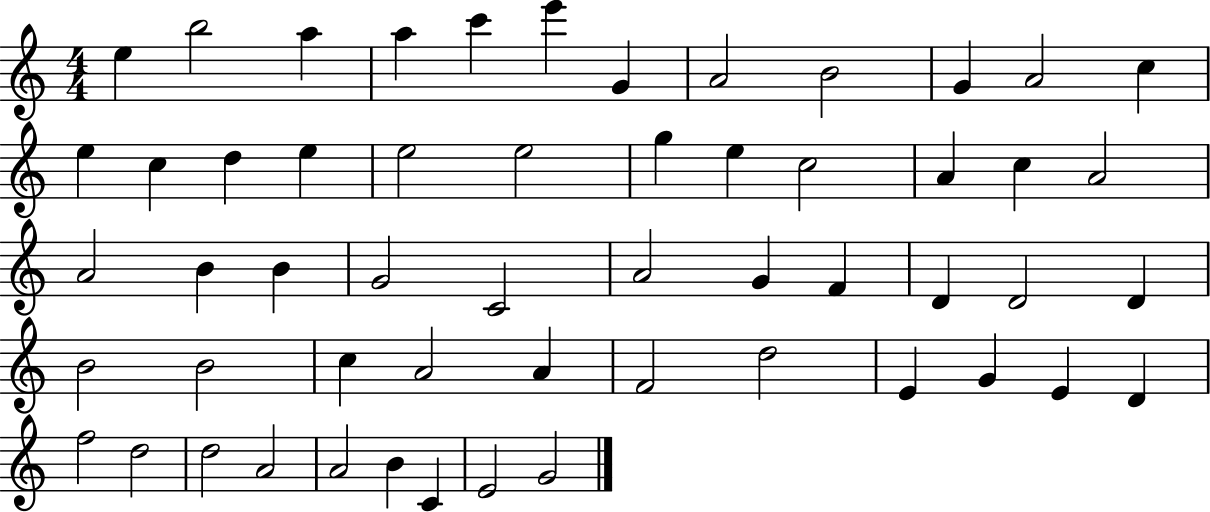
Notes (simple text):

E5/q B5/h A5/q A5/q C6/q E6/q G4/q A4/h B4/h G4/q A4/h C5/q E5/q C5/q D5/q E5/q E5/h E5/h G5/q E5/q C5/h A4/q C5/q A4/h A4/h B4/q B4/q G4/h C4/h A4/h G4/q F4/q D4/q D4/h D4/q B4/h B4/h C5/q A4/h A4/q F4/h D5/h E4/q G4/q E4/q D4/q F5/h D5/h D5/h A4/h A4/h B4/q C4/q E4/h G4/h